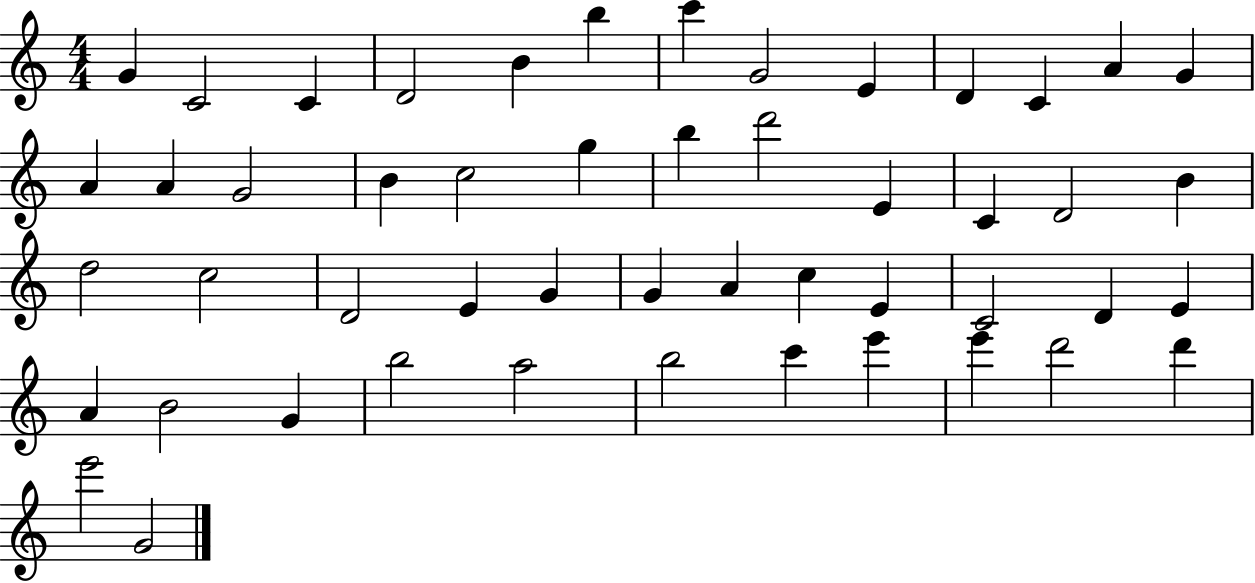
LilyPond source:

{
  \clef treble
  \numericTimeSignature
  \time 4/4
  \key c \major
  g'4 c'2 c'4 | d'2 b'4 b''4 | c'''4 g'2 e'4 | d'4 c'4 a'4 g'4 | \break a'4 a'4 g'2 | b'4 c''2 g''4 | b''4 d'''2 e'4 | c'4 d'2 b'4 | \break d''2 c''2 | d'2 e'4 g'4 | g'4 a'4 c''4 e'4 | c'2 d'4 e'4 | \break a'4 b'2 g'4 | b''2 a''2 | b''2 c'''4 e'''4 | e'''4 d'''2 d'''4 | \break e'''2 g'2 | \bar "|."
}